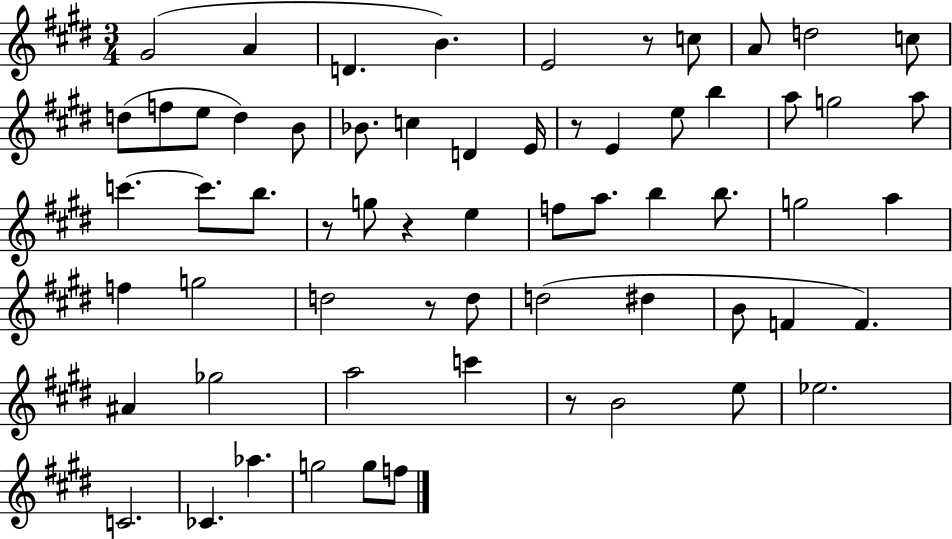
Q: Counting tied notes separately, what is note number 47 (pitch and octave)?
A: A5